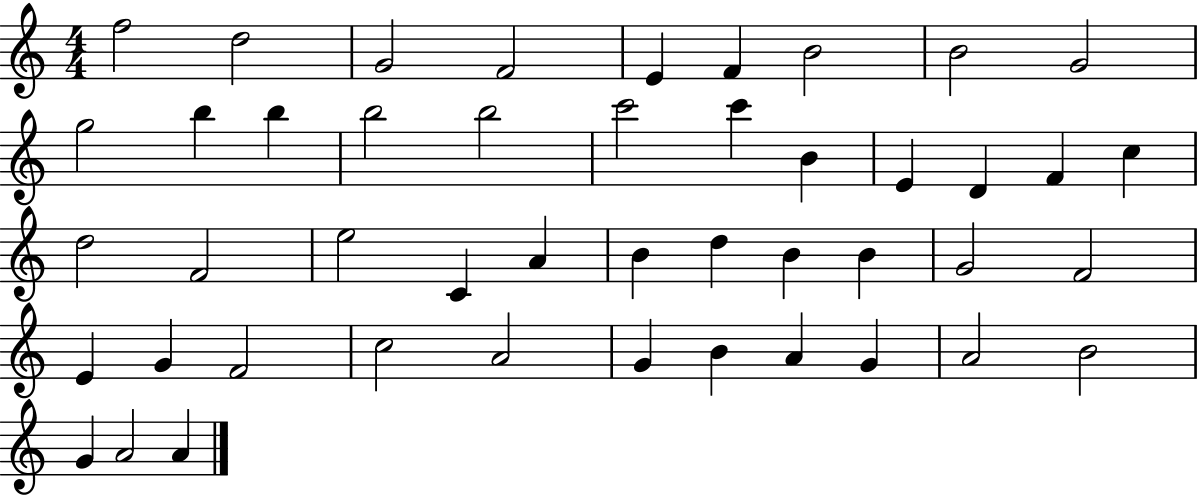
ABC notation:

X:1
T:
M:4/4
L:1/8
K:C
f4 d4 | G4 F4 | E2 F2 B4 | B4 G4 |
g4 b2 b2 | b4 b4 | c'4 c'2 B2 | E2 D2 F2 c2 |
d4 F4 | e4 C2 A2 | B2 d2 B2 B2 | G4 F4 |
E2 G2 F4 | c4 A4 | G2 B2 A2 G2 | A4 B4 |
G2 A4 A2 |]